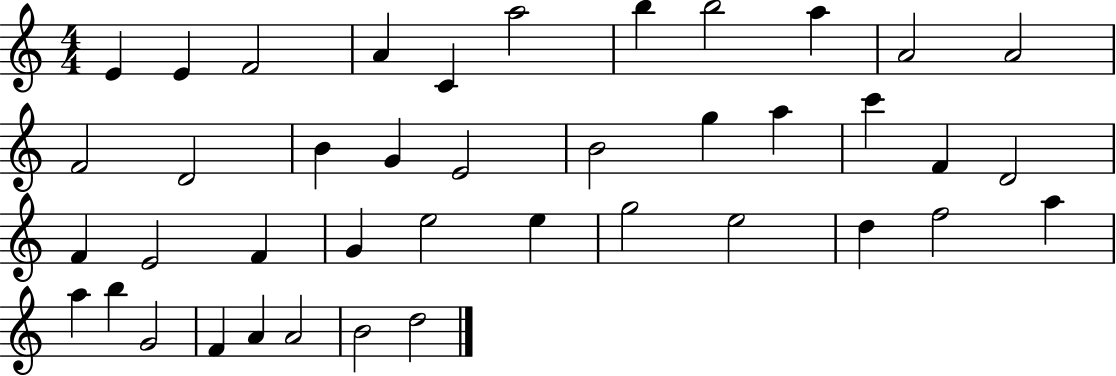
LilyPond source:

{
  \clef treble
  \numericTimeSignature
  \time 4/4
  \key c \major
  e'4 e'4 f'2 | a'4 c'4 a''2 | b''4 b''2 a''4 | a'2 a'2 | \break f'2 d'2 | b'4 g'4 e'2 | b'2 g''4 a''4 | c'''4 f'4 d'2 | \break f'4 e'2 f'4 | g'4 e''2 e''4 | g''2 e''2 | d''4 f''2 a''4 | \break a''4 b''4 g'2 | f'4 a'4 a'2 | b'2 d''2 | \bar "|."
}